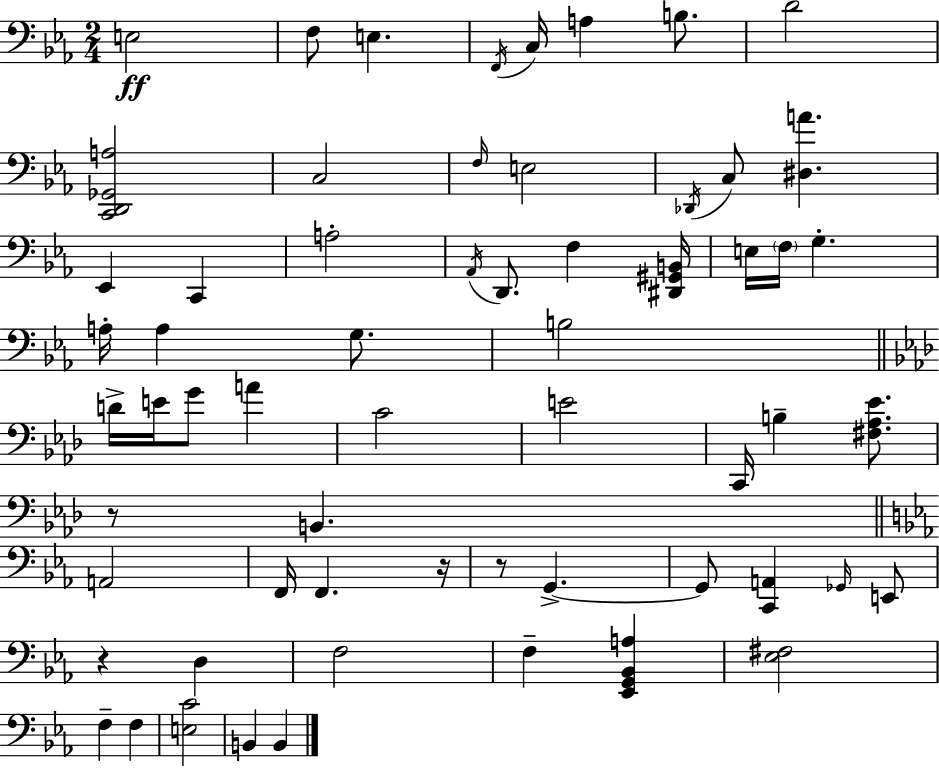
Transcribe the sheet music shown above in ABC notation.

X:1
T:
M:2/4
L:1/8
K:Eb clef=bass
!ff!=E,4 | F, =E,3 | {/F,,/2} C,/2 =A,2 =B,3/2 | D4 |
[C,,D,,_G,,=A,]4 | C,4 | {F,/2} =E,4 | {/_D,,/2} C, [^D,=A]3 |
E,,2 C,,2 | .=A,4 | {/A,,/2} D,,3/2 F,2 [^D,,^G,,=B,,]/2 | =E,/2 F,/2 .G,3 |
.=A,/2 =A,2 G,3/2 | =B,4 ||
K:Fm clef=bass
!accent!=D/2 =E/2 G =A2 | C4 | =E4 | C,,/2 !tenuto!=B,2 [^F,A,E]3/2 |
z =B,,3 ||
K:Eb clef=bass
=A,,4 | F,,/2 F,,3 z/2 | z !accent!G,,3- | G,, [C,,=A,,]2 {_G,,/2} =E,, |
z2 D,2 | F,4 | !tenuto!F,2 [E,,G,,B,,=A,]2 | [E,^F,]4 |
!tenuto!F,2 F,2 | [=E,C]4 | =B,,2 =B,,2 |]